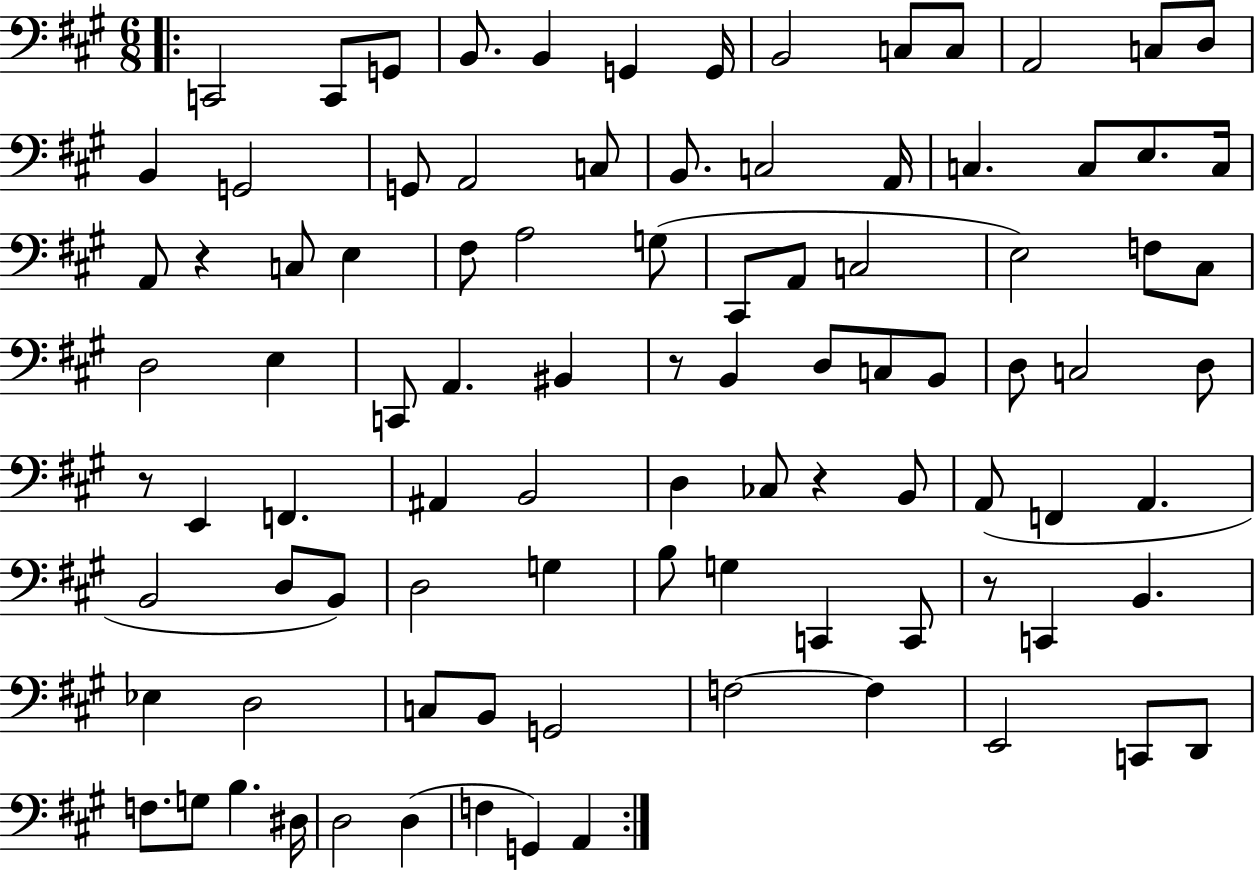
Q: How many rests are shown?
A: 5